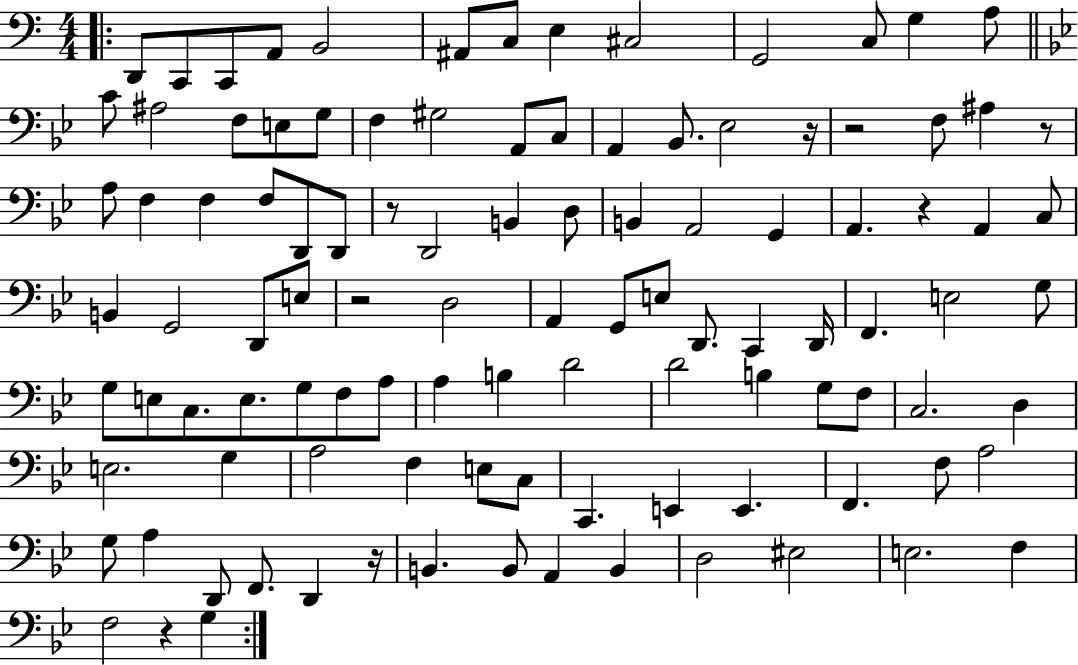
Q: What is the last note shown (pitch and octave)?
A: G3